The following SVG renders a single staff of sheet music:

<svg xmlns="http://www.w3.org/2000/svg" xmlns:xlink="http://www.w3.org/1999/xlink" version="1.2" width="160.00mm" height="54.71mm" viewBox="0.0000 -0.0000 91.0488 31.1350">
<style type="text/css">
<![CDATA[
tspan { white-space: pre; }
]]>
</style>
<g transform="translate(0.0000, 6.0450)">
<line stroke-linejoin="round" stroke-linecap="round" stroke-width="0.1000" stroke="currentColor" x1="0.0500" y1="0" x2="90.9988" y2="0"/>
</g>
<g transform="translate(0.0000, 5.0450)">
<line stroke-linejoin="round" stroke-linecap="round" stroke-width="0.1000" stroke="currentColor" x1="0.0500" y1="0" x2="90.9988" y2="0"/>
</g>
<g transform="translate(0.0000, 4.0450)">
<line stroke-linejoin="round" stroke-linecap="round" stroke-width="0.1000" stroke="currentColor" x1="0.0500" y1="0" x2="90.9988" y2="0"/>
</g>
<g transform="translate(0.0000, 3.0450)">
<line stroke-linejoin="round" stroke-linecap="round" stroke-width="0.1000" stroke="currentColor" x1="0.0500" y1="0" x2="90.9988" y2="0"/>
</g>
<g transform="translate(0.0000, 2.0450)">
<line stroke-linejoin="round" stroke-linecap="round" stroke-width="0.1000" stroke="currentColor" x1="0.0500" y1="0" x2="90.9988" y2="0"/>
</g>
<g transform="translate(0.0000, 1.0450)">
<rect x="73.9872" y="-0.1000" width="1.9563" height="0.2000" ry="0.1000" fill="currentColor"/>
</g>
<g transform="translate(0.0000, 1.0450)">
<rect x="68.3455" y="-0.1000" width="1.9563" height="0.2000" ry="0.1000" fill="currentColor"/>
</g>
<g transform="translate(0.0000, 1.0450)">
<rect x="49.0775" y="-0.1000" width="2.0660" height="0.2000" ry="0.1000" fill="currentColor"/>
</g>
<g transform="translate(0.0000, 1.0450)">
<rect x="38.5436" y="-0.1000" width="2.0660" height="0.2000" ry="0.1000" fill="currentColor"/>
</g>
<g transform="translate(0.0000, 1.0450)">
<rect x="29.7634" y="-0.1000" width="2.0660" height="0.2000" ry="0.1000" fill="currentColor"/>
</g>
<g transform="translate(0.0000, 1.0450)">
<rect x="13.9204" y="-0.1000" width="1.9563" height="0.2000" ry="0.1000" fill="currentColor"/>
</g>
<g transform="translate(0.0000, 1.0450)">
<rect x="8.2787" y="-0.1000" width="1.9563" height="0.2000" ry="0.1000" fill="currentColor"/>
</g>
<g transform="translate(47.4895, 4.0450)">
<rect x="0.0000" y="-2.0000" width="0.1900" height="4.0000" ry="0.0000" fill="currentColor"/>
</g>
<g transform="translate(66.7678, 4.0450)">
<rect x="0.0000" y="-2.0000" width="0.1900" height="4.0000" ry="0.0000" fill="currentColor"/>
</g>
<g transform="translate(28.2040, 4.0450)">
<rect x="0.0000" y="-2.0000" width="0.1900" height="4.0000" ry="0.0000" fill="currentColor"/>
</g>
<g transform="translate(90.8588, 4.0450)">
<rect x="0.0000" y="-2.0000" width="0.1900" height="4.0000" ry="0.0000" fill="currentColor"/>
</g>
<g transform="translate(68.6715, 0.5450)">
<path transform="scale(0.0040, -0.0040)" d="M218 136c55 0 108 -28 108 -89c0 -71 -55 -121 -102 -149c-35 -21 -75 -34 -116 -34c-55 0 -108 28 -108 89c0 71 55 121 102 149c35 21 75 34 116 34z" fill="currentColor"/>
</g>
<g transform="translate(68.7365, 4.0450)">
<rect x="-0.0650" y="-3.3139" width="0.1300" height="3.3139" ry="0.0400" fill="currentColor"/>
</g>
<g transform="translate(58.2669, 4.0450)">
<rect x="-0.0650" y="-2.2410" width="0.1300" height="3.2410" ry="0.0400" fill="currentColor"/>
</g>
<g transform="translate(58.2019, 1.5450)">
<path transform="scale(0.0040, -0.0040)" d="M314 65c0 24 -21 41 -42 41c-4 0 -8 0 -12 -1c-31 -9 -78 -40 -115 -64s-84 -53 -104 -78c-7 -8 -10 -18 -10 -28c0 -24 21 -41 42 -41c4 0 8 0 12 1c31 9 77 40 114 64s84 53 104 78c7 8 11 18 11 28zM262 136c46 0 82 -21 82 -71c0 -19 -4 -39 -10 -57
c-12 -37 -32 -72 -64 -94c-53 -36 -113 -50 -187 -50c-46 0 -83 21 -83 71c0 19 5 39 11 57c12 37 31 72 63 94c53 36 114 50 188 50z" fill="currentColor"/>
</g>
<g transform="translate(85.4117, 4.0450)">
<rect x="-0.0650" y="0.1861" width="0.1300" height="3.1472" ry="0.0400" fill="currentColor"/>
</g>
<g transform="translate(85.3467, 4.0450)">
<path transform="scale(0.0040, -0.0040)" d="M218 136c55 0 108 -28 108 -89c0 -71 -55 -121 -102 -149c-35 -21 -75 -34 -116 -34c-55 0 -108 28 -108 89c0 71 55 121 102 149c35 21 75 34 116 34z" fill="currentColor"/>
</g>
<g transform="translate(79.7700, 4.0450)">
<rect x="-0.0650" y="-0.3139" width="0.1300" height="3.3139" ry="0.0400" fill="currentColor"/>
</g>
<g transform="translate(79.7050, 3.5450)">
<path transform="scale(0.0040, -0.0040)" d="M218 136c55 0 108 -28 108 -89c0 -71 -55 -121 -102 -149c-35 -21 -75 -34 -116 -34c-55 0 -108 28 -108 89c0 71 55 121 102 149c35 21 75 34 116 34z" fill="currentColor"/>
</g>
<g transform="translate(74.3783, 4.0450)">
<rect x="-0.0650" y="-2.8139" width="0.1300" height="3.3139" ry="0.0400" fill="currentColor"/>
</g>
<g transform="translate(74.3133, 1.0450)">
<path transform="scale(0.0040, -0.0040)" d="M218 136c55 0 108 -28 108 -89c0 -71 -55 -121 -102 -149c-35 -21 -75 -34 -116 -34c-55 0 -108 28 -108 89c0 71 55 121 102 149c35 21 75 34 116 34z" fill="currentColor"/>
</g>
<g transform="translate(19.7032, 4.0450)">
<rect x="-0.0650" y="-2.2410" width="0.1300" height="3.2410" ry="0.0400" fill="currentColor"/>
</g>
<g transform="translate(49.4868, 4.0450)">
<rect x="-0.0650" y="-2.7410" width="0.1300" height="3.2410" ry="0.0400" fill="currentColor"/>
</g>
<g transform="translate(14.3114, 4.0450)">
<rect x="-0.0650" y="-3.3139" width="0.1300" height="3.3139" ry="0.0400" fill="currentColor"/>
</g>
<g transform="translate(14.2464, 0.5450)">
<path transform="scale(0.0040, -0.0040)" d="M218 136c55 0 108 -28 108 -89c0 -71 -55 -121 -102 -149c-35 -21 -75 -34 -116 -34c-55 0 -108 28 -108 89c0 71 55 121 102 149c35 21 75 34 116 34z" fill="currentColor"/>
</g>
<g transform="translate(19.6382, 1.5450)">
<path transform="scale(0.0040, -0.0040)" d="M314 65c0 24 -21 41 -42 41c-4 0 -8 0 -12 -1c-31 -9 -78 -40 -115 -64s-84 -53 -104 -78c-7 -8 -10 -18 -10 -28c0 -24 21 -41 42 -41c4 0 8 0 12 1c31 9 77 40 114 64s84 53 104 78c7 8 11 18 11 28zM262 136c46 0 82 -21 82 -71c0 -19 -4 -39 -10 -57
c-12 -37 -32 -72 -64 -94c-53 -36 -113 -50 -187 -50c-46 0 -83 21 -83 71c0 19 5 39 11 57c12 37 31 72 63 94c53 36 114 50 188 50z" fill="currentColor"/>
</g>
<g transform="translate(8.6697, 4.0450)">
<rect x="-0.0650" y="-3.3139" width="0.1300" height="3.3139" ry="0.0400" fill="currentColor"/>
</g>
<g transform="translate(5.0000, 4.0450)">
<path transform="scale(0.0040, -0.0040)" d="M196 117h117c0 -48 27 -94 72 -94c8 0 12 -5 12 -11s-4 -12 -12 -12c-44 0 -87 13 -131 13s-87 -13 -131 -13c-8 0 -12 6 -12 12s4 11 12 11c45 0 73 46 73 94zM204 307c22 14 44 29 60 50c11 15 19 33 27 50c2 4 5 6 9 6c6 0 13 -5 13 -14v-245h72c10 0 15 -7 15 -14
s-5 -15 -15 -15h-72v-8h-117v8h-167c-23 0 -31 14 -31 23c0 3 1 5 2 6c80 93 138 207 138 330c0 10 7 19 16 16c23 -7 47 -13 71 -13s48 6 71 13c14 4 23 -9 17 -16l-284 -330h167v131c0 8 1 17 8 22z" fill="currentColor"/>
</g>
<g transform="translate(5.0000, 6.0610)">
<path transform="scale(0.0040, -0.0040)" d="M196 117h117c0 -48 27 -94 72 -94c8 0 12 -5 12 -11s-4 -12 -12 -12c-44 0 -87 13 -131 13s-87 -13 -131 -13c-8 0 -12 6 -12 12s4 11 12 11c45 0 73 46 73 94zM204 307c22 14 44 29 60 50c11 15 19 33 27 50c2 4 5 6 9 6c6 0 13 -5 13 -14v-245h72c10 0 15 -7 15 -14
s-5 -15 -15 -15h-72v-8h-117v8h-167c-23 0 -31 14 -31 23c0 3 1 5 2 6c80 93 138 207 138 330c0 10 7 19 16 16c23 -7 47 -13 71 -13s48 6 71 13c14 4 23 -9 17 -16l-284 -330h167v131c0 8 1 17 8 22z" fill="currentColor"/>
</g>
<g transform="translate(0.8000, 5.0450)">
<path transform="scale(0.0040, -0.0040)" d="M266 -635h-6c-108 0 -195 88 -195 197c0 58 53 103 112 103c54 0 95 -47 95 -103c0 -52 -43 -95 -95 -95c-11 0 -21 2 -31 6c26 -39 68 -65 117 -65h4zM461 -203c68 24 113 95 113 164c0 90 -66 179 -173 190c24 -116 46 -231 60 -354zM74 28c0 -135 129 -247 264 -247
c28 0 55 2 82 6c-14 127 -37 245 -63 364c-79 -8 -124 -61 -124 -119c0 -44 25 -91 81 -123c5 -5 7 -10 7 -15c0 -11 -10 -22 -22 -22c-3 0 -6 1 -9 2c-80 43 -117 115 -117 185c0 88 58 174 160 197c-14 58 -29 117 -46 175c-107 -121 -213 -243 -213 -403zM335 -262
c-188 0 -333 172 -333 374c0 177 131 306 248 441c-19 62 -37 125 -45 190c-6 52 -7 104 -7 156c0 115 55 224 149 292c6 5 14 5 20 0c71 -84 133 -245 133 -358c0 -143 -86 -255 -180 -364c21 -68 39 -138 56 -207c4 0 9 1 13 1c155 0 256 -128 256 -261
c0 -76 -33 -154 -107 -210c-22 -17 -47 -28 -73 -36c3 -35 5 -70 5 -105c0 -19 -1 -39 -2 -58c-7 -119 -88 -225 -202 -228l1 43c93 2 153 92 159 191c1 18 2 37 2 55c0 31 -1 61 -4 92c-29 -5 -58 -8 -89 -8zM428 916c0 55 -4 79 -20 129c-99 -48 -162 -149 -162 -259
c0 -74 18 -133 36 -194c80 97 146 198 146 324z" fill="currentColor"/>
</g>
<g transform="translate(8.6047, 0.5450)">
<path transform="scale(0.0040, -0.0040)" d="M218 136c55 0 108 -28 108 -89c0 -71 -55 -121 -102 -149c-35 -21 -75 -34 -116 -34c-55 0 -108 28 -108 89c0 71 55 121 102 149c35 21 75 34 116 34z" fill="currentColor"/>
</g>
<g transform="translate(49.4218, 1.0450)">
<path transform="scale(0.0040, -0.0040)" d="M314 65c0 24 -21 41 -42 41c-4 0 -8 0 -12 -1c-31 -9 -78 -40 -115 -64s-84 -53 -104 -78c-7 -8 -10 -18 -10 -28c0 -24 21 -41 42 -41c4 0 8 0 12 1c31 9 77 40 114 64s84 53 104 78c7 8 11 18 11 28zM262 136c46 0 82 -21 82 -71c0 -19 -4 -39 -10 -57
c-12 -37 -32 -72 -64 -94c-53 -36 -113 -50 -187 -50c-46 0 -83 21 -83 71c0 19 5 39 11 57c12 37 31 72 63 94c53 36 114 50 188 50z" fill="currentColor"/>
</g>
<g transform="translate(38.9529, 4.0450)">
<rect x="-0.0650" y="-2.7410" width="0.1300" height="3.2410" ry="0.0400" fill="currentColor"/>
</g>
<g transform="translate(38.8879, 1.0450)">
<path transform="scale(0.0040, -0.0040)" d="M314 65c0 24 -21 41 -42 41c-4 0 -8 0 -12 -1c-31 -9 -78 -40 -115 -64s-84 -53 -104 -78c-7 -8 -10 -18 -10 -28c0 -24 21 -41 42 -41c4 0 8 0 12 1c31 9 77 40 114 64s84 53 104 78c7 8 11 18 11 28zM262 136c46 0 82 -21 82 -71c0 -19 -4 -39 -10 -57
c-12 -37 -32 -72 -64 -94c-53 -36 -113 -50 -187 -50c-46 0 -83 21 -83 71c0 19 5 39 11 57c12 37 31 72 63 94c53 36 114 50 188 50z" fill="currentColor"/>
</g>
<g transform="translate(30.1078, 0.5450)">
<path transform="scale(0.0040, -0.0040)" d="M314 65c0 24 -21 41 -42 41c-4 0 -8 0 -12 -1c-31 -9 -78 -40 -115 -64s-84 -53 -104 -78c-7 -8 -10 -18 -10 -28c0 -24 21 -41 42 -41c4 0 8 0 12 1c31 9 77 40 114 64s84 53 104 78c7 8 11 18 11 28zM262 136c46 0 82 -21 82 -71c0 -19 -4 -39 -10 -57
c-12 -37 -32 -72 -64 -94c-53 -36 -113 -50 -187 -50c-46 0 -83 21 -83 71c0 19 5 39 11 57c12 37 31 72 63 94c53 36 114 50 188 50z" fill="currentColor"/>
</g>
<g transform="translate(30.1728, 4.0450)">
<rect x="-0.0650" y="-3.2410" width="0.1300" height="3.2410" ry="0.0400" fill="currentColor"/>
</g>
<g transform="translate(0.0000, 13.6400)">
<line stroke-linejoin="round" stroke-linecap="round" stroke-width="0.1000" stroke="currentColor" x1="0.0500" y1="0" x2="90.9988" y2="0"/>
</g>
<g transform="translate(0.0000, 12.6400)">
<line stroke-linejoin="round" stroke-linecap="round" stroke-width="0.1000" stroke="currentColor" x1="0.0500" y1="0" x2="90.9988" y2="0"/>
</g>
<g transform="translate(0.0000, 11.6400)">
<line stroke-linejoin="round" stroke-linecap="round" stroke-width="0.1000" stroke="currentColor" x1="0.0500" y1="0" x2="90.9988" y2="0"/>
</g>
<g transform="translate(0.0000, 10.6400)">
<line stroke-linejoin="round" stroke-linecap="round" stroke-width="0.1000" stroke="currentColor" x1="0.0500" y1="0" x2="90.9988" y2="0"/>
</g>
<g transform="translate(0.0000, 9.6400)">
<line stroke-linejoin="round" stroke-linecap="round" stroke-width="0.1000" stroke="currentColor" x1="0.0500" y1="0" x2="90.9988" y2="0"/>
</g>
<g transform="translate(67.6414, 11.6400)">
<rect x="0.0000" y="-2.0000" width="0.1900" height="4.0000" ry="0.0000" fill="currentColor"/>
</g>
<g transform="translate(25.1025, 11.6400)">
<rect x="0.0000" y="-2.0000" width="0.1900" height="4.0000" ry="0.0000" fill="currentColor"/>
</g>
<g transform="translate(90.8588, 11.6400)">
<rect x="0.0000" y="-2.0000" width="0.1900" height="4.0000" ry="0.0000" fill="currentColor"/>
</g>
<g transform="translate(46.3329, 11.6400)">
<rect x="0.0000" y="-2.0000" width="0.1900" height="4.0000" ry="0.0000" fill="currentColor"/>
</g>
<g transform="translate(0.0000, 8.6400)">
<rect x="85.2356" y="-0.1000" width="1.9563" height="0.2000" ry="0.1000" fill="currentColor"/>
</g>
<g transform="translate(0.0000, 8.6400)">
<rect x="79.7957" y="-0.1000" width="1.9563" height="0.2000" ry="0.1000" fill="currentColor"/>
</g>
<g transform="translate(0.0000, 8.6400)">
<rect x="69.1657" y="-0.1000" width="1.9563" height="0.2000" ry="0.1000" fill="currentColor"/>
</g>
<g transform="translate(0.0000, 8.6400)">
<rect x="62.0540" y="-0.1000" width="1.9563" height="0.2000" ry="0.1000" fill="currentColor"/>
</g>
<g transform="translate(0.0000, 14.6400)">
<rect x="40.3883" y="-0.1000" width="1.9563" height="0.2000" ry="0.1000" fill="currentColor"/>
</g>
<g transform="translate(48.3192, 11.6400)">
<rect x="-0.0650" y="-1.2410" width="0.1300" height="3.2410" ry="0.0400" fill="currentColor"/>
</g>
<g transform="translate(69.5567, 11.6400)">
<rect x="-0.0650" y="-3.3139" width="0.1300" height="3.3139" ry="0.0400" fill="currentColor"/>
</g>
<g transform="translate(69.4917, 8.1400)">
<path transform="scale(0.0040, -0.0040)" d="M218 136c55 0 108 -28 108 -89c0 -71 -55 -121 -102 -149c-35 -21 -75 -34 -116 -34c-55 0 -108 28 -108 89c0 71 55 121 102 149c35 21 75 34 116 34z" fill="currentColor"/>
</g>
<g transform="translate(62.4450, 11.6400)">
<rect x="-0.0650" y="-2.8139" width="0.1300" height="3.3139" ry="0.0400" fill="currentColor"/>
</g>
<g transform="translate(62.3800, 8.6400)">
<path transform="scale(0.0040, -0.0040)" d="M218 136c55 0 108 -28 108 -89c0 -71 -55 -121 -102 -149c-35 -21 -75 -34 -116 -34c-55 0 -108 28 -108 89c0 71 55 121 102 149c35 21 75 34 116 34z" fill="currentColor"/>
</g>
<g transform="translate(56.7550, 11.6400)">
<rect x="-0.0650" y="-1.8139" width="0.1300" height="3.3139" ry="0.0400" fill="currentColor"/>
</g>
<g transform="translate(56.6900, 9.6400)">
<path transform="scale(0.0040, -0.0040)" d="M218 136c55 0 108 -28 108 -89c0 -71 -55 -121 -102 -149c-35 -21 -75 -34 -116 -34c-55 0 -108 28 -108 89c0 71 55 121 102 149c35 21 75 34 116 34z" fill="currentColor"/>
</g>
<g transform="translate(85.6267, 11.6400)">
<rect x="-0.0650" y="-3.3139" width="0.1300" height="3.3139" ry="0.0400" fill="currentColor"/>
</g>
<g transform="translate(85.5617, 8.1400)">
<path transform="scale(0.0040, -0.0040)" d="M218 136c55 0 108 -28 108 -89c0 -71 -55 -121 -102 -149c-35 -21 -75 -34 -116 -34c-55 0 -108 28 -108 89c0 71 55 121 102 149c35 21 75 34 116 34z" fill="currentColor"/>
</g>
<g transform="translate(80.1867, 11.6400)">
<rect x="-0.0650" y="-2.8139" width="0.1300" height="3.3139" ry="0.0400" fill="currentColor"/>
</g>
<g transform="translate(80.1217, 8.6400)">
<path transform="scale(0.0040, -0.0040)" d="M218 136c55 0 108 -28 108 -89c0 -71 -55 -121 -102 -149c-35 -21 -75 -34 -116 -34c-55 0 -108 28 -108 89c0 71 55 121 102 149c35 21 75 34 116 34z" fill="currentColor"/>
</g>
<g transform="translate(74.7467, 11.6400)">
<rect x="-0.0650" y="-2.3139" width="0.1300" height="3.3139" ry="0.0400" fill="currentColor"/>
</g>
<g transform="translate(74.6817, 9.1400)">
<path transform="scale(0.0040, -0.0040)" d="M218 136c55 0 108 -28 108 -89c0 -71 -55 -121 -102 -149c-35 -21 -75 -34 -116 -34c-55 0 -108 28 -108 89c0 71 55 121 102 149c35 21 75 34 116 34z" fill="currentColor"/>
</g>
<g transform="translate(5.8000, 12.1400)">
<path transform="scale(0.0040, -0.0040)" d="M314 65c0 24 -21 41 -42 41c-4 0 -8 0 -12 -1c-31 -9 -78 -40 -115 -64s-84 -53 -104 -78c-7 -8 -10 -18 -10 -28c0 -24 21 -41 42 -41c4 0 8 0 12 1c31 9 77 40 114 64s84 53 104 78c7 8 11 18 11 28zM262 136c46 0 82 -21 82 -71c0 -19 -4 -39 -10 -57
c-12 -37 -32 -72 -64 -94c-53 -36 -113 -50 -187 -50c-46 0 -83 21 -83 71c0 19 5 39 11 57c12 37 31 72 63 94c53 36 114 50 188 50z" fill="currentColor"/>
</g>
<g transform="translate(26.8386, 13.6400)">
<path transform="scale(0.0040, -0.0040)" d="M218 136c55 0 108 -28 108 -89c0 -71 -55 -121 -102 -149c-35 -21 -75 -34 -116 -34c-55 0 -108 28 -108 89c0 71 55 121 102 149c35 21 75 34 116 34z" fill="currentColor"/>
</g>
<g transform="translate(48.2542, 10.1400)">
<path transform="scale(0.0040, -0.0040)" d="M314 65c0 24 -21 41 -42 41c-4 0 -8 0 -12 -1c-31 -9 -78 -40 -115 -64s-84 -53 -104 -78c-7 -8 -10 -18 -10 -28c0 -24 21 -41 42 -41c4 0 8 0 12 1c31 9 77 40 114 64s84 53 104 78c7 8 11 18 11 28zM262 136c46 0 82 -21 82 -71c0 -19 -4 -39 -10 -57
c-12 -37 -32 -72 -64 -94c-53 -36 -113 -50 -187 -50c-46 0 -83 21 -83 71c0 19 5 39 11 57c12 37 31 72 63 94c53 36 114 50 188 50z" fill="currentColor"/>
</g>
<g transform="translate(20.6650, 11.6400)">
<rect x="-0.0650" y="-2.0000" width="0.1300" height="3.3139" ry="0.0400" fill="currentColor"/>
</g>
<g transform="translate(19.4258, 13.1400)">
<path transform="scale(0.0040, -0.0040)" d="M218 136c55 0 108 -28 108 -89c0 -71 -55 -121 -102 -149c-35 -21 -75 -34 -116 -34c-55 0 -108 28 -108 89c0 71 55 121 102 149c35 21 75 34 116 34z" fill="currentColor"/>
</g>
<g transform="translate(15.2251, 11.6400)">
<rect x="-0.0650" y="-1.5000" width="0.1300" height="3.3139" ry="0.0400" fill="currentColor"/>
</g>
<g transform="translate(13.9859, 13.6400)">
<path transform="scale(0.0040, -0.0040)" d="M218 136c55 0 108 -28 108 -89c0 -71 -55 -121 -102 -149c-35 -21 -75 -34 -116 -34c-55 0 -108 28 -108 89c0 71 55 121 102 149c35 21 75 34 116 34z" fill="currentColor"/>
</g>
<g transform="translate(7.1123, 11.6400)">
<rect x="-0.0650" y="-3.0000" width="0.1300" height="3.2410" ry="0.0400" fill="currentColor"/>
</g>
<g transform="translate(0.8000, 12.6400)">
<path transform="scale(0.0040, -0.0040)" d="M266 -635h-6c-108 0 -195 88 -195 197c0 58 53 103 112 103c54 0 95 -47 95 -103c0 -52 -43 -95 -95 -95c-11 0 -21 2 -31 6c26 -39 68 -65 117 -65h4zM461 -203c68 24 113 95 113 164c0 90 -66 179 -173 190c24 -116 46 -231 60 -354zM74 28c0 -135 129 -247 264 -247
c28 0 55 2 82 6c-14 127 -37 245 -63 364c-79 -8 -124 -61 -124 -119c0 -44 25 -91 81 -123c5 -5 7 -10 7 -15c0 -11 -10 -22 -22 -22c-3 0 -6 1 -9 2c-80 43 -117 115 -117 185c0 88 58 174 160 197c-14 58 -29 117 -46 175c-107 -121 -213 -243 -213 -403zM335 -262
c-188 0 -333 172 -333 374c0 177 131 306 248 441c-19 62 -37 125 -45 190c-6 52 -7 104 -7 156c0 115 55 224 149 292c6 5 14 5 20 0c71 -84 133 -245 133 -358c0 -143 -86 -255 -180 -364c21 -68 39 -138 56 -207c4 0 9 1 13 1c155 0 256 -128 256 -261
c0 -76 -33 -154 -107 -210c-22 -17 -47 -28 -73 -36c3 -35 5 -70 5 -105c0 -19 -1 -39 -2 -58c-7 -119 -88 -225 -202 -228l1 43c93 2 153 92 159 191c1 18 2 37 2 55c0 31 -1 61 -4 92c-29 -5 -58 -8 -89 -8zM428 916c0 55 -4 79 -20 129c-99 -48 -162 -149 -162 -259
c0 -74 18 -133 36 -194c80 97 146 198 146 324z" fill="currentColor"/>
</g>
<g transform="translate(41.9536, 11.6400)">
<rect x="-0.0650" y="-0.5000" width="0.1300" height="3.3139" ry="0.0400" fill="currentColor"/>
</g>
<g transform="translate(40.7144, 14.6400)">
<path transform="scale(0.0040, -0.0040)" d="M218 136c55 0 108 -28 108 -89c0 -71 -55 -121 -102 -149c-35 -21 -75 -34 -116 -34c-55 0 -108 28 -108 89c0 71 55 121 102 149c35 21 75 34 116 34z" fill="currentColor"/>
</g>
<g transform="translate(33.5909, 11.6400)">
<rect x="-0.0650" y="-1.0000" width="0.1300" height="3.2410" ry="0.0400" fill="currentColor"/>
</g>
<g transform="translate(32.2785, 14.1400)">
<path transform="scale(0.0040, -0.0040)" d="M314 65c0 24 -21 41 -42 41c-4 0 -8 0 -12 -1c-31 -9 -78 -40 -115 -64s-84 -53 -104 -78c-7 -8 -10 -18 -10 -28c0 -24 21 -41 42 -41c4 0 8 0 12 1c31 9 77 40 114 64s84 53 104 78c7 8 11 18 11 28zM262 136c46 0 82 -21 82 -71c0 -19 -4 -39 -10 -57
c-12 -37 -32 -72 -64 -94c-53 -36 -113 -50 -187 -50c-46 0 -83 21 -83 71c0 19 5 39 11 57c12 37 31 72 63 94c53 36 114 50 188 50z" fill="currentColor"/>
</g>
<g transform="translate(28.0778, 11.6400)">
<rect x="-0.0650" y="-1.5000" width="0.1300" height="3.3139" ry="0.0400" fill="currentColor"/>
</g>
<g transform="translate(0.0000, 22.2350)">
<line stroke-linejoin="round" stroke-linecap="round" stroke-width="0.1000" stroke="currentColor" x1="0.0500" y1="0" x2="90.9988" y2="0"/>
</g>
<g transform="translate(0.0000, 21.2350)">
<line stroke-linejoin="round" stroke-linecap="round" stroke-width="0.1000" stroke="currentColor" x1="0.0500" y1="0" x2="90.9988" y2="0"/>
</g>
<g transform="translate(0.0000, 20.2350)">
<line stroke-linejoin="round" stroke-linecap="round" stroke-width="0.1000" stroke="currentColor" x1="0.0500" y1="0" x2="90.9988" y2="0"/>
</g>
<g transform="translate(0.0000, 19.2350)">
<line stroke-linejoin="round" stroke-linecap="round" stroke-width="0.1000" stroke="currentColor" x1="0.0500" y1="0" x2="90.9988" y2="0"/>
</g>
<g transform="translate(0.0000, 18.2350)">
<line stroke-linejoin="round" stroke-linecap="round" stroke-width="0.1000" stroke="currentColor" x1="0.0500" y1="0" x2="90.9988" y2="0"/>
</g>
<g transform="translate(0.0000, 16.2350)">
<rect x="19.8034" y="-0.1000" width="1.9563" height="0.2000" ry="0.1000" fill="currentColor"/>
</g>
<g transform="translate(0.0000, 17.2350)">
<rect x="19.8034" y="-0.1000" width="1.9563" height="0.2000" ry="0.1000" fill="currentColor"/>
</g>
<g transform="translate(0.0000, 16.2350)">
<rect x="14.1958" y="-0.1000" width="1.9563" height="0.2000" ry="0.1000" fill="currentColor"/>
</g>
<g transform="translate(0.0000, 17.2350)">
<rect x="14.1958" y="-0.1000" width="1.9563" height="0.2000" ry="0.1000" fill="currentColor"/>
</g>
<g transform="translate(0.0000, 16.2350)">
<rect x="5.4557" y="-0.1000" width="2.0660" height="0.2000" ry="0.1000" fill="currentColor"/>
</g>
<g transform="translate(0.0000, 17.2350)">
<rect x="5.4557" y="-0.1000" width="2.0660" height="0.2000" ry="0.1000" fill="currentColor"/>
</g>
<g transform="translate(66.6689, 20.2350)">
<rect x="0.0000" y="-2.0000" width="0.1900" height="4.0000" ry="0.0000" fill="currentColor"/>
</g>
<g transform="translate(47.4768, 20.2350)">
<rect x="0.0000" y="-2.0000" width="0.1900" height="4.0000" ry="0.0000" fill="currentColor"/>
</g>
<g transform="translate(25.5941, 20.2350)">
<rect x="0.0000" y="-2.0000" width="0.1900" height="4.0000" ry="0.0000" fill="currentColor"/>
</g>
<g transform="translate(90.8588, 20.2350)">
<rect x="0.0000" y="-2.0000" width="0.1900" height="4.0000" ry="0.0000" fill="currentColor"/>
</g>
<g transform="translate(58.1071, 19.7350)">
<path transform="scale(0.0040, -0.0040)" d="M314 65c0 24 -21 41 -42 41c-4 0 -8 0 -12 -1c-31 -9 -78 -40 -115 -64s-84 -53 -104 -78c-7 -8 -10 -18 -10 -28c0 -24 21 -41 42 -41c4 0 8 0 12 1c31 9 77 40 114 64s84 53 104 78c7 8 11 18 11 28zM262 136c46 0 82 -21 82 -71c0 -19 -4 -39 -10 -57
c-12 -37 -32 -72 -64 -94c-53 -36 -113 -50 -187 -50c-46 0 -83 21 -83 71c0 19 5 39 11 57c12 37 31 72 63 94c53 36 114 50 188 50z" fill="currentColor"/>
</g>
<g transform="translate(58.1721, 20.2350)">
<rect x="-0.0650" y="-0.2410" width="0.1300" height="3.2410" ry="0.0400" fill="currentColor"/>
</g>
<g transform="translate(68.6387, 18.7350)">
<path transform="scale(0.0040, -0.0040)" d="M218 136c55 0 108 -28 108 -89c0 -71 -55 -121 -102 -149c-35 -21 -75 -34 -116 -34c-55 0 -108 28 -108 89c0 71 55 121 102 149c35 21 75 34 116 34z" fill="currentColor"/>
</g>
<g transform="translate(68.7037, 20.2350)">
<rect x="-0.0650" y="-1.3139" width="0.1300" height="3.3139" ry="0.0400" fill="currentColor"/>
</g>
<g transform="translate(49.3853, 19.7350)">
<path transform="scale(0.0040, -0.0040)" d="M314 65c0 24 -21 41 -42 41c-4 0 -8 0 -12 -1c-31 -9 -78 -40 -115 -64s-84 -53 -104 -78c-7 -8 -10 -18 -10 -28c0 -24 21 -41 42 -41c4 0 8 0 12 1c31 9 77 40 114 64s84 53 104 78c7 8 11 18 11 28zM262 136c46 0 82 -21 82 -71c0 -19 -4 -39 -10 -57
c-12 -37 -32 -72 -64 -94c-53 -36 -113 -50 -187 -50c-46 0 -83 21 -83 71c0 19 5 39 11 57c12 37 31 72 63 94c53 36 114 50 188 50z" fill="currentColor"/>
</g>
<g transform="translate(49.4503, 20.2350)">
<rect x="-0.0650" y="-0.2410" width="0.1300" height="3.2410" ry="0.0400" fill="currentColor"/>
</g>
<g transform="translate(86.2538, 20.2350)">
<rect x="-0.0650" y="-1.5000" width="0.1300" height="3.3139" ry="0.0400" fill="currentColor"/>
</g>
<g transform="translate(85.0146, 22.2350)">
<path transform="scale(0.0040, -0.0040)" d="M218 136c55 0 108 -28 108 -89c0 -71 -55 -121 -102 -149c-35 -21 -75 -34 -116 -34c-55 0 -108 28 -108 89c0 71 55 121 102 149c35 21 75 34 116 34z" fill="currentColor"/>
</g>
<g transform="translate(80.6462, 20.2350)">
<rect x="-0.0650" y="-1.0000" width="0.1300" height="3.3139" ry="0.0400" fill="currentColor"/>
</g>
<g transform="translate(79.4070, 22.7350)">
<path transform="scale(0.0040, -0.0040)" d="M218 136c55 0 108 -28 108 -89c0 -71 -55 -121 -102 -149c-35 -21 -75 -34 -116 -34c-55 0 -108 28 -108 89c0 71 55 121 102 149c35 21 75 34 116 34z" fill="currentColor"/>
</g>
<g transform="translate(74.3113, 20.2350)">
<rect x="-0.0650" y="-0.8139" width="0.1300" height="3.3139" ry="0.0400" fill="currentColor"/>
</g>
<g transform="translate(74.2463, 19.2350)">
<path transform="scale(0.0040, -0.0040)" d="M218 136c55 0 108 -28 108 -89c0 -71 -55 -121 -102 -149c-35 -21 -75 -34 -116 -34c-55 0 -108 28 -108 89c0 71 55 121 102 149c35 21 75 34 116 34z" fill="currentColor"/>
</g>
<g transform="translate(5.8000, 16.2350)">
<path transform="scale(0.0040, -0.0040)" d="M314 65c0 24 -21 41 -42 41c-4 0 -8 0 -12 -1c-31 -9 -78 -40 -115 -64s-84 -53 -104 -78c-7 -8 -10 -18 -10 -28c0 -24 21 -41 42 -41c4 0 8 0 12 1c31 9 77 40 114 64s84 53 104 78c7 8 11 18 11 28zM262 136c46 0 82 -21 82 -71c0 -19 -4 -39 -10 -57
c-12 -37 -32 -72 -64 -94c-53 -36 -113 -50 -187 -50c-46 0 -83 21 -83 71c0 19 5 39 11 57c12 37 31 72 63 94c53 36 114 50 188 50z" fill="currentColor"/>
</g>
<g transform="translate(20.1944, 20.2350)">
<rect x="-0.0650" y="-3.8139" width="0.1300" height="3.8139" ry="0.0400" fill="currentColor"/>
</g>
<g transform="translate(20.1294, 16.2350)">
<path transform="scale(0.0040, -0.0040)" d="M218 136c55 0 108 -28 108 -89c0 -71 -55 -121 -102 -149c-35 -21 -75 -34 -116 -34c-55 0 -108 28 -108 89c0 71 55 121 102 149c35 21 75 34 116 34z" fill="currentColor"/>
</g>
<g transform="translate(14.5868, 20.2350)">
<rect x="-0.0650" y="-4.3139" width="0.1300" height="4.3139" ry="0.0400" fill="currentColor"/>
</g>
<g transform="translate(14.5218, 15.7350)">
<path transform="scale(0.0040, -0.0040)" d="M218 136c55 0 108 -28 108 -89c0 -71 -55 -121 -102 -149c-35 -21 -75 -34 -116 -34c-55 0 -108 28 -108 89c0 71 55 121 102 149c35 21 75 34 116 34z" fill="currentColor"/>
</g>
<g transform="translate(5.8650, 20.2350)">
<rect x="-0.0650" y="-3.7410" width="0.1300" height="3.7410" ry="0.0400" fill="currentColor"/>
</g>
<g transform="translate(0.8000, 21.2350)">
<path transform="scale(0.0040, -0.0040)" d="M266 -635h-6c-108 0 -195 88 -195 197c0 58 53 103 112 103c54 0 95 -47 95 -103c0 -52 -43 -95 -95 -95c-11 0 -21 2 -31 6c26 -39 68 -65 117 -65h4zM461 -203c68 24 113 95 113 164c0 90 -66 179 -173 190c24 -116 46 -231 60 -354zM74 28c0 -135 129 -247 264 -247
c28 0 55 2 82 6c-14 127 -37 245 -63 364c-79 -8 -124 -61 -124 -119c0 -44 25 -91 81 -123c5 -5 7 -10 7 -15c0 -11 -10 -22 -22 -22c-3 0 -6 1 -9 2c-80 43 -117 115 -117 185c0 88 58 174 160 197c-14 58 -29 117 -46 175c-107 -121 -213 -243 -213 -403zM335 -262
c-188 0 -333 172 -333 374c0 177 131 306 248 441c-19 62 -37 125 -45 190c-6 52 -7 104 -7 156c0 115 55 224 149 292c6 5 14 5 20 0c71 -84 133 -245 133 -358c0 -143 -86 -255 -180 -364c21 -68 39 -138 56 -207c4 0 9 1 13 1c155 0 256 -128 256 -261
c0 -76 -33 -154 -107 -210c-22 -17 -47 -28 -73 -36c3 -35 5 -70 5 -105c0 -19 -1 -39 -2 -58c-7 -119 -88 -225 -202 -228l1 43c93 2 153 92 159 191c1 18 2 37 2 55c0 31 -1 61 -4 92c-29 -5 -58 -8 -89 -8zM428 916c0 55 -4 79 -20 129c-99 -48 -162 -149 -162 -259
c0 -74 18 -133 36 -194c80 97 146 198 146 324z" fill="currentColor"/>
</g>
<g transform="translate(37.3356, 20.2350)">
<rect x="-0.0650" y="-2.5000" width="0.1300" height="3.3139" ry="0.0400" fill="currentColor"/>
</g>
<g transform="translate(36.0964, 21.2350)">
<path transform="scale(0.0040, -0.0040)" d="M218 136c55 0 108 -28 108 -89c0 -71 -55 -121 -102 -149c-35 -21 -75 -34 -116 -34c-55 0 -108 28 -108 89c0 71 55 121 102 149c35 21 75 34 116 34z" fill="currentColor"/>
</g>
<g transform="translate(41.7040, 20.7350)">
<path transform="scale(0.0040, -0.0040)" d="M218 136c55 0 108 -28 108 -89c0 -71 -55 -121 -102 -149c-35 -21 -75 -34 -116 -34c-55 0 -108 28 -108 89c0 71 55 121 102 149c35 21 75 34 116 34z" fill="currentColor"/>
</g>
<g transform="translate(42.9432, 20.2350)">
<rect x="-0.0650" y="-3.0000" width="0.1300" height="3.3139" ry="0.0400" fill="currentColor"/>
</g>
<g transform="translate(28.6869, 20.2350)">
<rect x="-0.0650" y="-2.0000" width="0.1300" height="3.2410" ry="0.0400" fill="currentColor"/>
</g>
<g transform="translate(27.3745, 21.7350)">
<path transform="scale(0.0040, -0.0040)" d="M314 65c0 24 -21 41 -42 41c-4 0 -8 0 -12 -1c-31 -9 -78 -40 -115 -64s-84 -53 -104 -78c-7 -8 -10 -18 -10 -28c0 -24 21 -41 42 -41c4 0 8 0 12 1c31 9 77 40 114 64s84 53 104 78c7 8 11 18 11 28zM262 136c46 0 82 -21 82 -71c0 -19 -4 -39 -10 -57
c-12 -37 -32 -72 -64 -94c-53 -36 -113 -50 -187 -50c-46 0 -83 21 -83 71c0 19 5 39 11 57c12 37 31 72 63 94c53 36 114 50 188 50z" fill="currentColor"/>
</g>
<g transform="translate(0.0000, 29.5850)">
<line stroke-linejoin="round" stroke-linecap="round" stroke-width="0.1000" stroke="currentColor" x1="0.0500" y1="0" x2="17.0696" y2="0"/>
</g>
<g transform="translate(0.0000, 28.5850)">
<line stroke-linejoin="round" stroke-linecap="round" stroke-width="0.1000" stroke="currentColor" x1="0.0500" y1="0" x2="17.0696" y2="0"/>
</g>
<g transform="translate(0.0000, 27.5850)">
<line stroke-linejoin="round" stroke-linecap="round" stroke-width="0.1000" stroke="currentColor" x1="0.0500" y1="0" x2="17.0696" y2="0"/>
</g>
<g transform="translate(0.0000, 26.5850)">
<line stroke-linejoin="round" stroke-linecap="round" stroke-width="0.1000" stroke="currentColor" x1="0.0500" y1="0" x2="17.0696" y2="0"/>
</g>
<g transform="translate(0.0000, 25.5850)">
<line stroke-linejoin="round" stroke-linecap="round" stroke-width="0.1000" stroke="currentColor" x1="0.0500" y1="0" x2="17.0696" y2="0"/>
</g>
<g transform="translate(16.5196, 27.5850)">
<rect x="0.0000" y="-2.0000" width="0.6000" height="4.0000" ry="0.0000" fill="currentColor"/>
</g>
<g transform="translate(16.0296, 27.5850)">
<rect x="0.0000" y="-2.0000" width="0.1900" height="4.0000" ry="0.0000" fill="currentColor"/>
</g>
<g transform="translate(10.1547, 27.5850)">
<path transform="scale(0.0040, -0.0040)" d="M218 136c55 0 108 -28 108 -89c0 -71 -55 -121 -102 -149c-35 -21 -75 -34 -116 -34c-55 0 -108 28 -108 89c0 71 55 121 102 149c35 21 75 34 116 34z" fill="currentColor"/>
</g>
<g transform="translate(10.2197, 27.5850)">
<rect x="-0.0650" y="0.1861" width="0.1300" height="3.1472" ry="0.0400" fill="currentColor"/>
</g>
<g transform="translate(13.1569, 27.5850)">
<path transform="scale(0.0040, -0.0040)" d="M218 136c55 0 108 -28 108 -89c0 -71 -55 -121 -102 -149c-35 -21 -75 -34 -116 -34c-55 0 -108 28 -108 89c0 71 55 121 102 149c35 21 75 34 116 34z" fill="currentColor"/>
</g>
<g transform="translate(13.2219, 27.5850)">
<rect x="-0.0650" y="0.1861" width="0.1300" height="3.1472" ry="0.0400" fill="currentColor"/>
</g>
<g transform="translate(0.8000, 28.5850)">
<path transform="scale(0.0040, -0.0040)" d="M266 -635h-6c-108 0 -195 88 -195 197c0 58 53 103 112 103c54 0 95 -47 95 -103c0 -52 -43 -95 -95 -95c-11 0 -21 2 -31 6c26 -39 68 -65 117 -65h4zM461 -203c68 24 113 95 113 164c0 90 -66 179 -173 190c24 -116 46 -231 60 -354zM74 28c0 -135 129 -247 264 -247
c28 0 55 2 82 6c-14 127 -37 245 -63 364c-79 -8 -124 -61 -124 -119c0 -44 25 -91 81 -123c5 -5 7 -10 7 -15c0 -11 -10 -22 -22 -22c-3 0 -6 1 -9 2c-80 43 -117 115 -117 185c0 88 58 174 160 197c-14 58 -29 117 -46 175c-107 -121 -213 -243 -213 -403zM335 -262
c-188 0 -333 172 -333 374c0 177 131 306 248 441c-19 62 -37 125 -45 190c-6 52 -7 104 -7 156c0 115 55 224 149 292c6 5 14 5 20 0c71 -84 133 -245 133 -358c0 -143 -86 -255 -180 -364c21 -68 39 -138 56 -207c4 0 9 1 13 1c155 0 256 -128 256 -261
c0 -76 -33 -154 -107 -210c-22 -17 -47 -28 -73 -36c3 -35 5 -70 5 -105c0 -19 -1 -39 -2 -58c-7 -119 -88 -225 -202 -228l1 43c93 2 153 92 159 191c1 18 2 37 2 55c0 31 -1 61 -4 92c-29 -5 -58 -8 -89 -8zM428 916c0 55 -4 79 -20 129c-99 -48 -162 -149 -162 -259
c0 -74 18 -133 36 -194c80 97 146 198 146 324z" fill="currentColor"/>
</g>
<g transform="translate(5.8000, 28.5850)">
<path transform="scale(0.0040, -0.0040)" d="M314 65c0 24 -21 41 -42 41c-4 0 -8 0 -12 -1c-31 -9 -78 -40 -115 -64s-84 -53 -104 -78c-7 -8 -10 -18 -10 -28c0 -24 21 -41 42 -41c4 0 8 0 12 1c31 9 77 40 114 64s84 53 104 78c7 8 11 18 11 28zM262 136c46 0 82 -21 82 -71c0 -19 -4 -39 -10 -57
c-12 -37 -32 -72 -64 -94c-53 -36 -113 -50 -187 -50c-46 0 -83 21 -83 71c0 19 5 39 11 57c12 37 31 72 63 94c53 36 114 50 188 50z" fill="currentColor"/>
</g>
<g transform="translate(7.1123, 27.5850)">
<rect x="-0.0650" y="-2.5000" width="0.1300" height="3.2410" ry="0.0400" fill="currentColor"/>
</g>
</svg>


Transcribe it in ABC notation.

X:1
T:
M:4/4
L:1/8
K:C
b2 b2 g4 | b4 a4 | a4 g4 | b2 a2 c2 B2 |
A4 E2 F2 | E2 D4 C2 | e4 f2 a2 | b2 g2 a2 b2 |
c'4 d'2 c'2 | F4 G2 A2 | c4 c4 | e2 d2 D2 E2 |
G4 B2 B2 |]